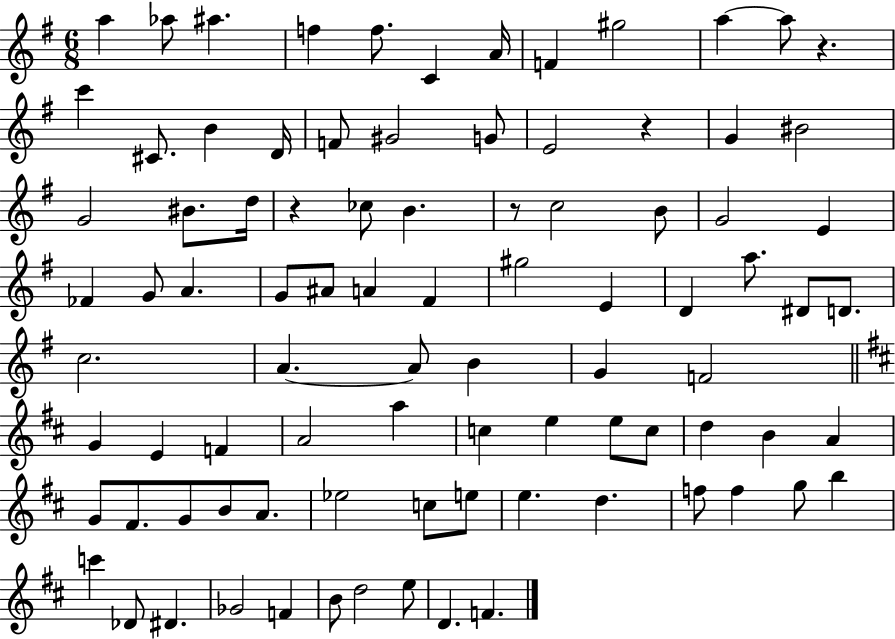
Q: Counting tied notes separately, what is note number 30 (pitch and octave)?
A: E4